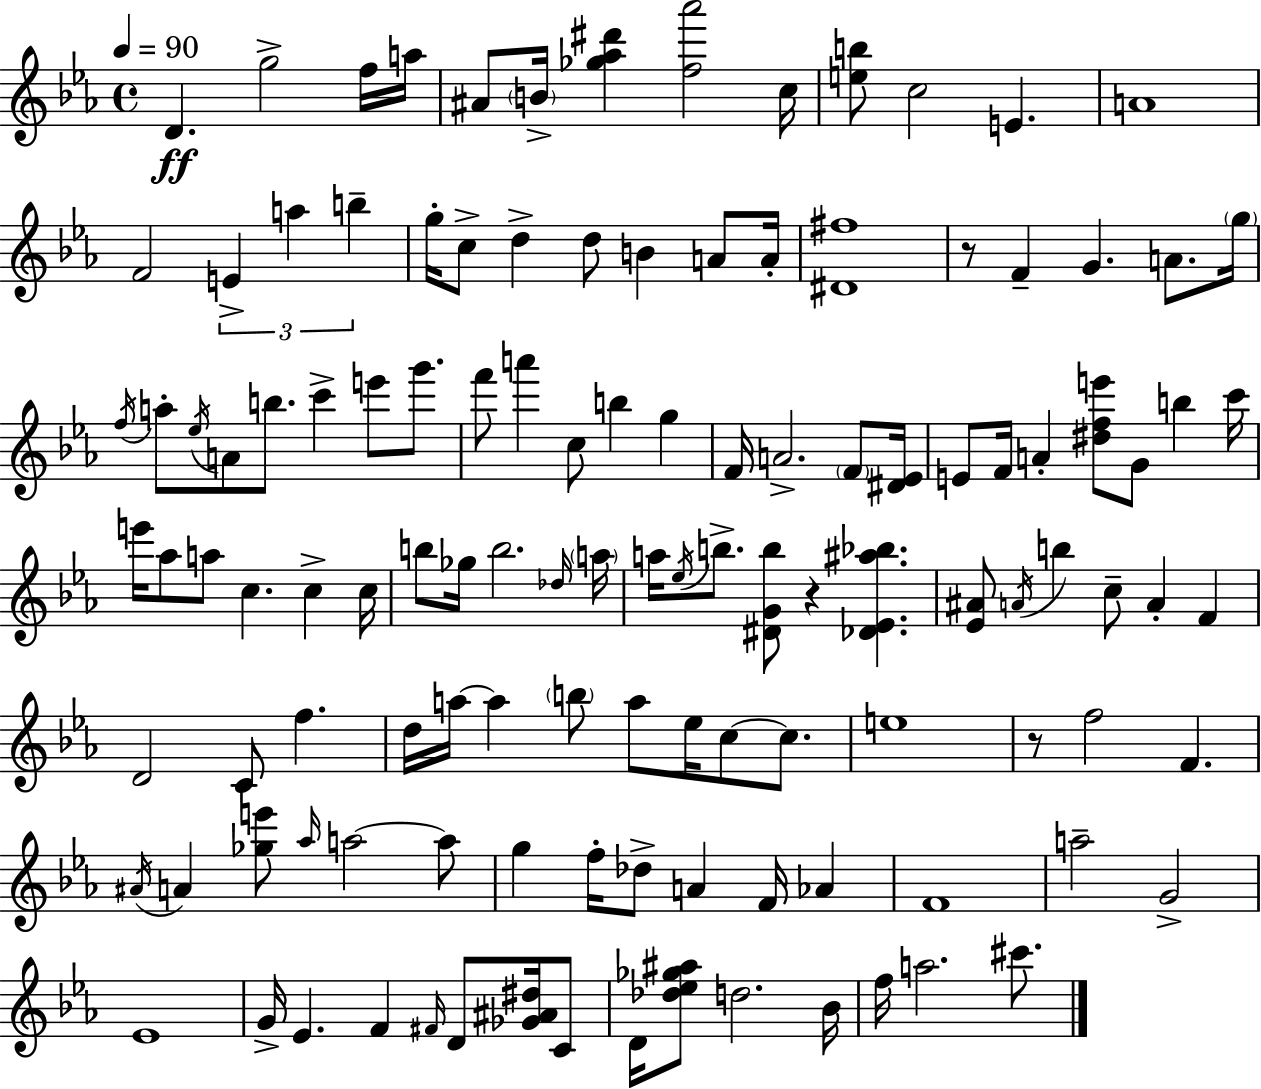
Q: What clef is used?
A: treble